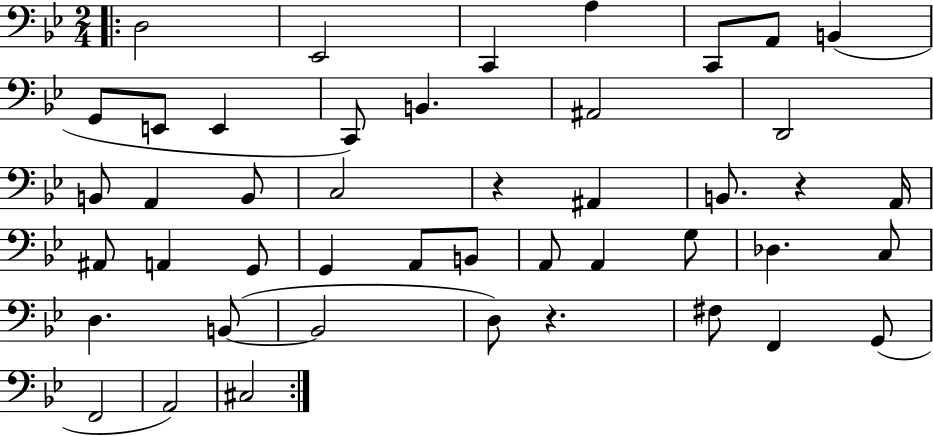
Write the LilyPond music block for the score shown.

{
  \clef bass
  \numericTimeSignature
  \time 2/4
  \key bes \major
  \repeat volta 2 { \bar ".|:" d2 | ees,2 | c,4 a4 | c,8 a,8 b,4( | \break g,8 e,8 e,4 | c,8) b,4. | ais,2 | d,2 | \break b,8 a,4 b,8 | c2 | r4 ais,4 | b,8. r4 a,16 | \break ais,8 a,4 g,8 | g,4 a,8 b,8 | a,8 a,4 g8 | des4. c8 | \break d4. b,8~( | b,2 | d8) r4. | fis8 f,4 g,8( | \break f,2 | a,2) | cis2 | }
}